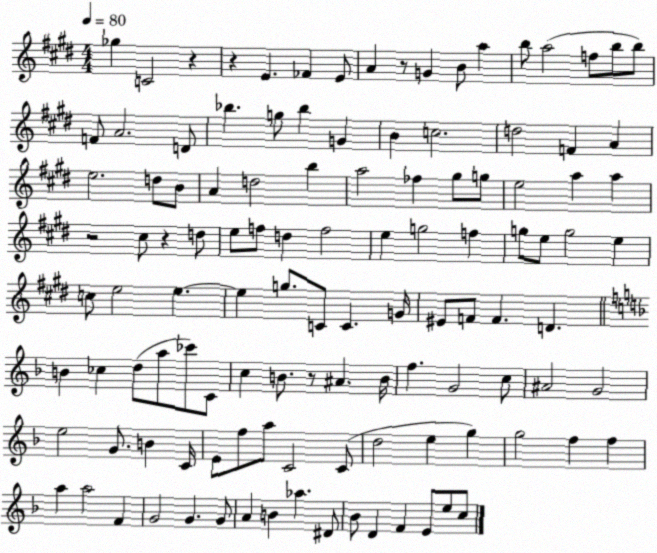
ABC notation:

X:1
T:
M:4/4
L:1/8
Q:1/4=80
K:E
_g2 =C4 z2 | z2 E3 _F2 E | A2 z =G2 B a2 | b (a4 =f b b) |
=F A6 =D | _b3 =g _b2 =G2 | B2 =c6 | =d4 =F2 A2 |
e6 =d B | A2 =d4 b2 | a4 _f2 g =g | e4 a2 a2 |
z4 c z2 =d | e =f =d2 =f4 | e2 =g4 =f2 | =g e =g4 e2 |
=c e4 e3- | e2 =g3/2 =C =C3 =G/2 | ^E =F =F3 =D3 ||
K:Dm
=B2 _c2 (d a _c') =C | c2 =B3/2 z ^A3 =B/2 | f3 G4 c | ^A4 G4 |
e4 G3/2 =B2 C/2 | E f a C4 (C | d4 e2 g2) | g4 f2 f2 |
a2 a4 F2 | G4 G3 G | A2 =B2 _a3 ^D | B D2 F2 E e c |]